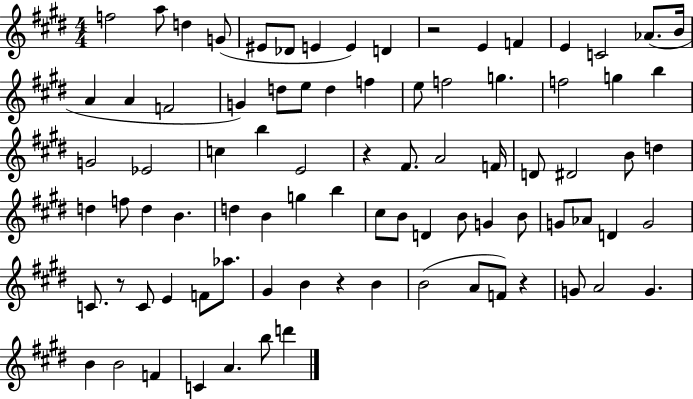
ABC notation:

X:1
T:
M:4/4
L:1/8
K:E
=f4 a =d2 (=G | ^E _D =E2 =E2) =D2 | z4 E2 =F2 | E2 =C4 (_A3/2 B/2 |
A2 A2 =F4 | =G2) =d e =d2 =f2 | e =f4 =g3 | =f4 =g2 b2 |
=G4 _E4 | =c2 b2 E4 | z2 F3/2 A4 =F/2 | =D ^D4 B =d2 |
=d2 =f =d2 B3 | =d2 B2 =g2 b2 | c B =D2 B =G2 B | =G _A =D2 =G4 |
=C3/2 z =C E2 =F _a3/2 | G2 B2 z2 B2 | (B4 A =F) z2 | =G A4 =G3 |
B2 B4 =F2 | =C2 A3 b =d'2 |]